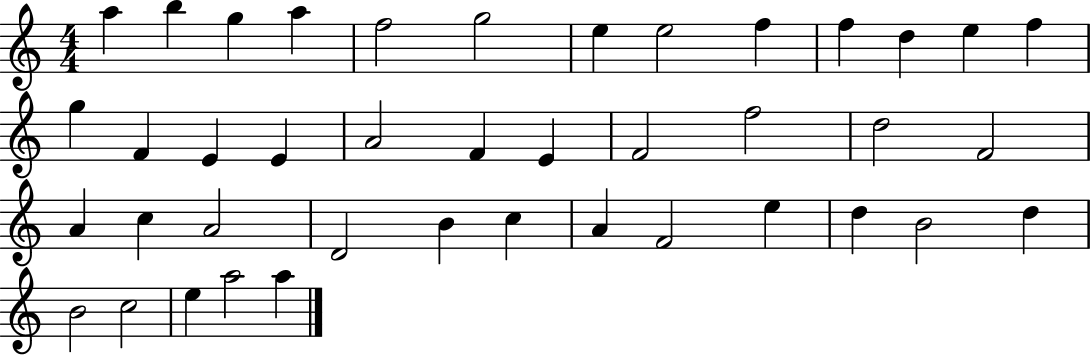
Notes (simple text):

A5/q B5/q G5/q A5/q F5/h G5/h E5/q E5/h F5/q F5/q D5/q E5/q F5/q G5/q F4/q E4/q E4/q A4/h F4/q E4/q F4/h F5/h D5/h F4/h A4/q C5/q A4/h D4/h B4/q C5/q A4/q F4/h E5/q D5/q B4/h D5/q B4/h C5/h E5/q A5/h A5/q